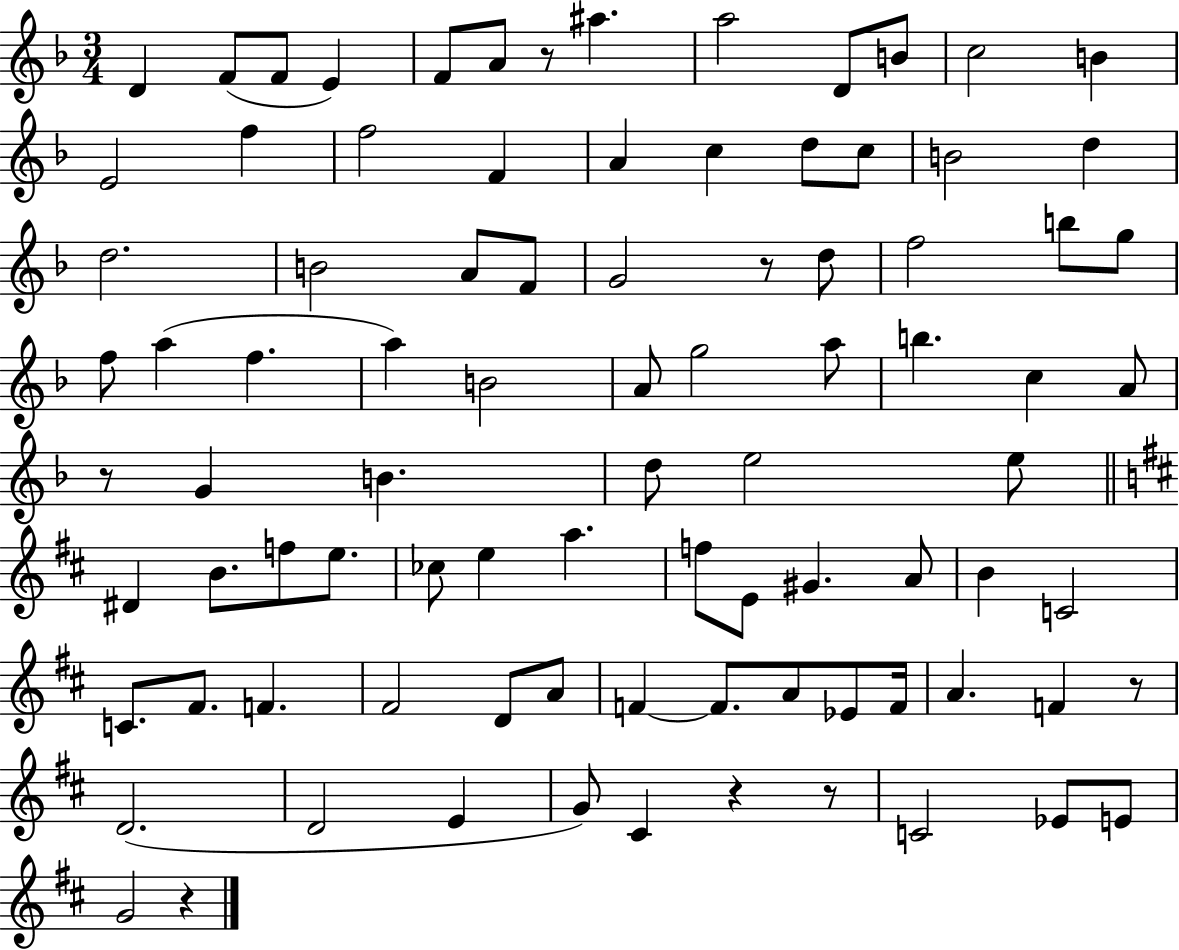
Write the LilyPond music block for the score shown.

{
  \clef treble
  \numericTimeSignature
  \time 3/4
  \key f \major
  d'4 f'8( f'8 e'4) | f'8 a'8 r8 ais''4. | a''2 d'8 b'8 | c''2 b'4 | \break e'2 f''4 | f''2 f'4 | a'4 c''4 d''8 c''8 | b'2 d''4 | \break d''2. | b'2 a'8 f'8 | g'2 r8 d''8 | f''2 b''8 g''8 | \break f''8 a''4( f''4. | a''4) b'2 | a'8 g''2 a''8 | b''4. c''4 a'8 | \break r8 g'4 b'4. | d''8 e''2 e''8 | \bar "||" \break \key d \major dis'4 b'8. f''8 e''8. | ces''8 e''4 a''4. | f''8 e'8 gis'4. a'8 | b'4 c'2 | \break c'8. fis'8. f'4. | fis'2 d'8 a'8 | f'4~ f'8. a'8 ees'8 f'16 | a'4. f'4 r8 | \break d'2.( | d'2 e'4 | g'8) cis'4 r4 r8 | c'2 ees'8 e'8 | \break g'2 r4 | \bar "|."
}